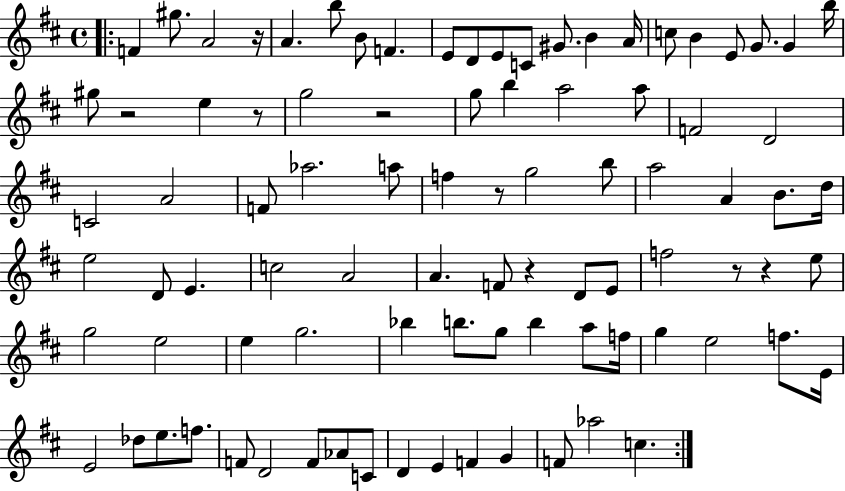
F4/q G#5/e. A4/h R/s A4/q. B5/e B4/e F4/q. E4/e D4/e E4/e C4/e G#4/e. B4/q A4/s C5/e B4/q E4/e G4/e. G4/q B5/s G#5/e R/h E5/q R/e G5/h R/h G5/e B5/q A5/h A5/e F4/h D4/h C4/h A4/h F4/e Ab5/h. A5/e F5/q R/e G5/h B5/e A5/h A4/q B4/e. D5/s E5/h D4/e E4/q. C5/h A4/h A4/q. F4/e R/q D4/e E4/e F5/h R/e R/q E5/e G5/h E5/h E5/q G5/h. Bb5/q B5/e. G5/e B5/q A5/e F5/s G5/q E5/h F5/e. E4/s E4/h Db5/e E5/e. F5/e. F4/e D4/h F4/e Ab4/e C4/e D4/q E4/q F4/q G4/q F4/e Ab5/h C5/q.